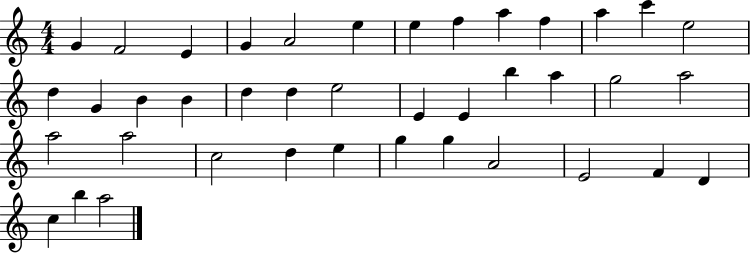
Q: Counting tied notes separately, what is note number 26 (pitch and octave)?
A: A5